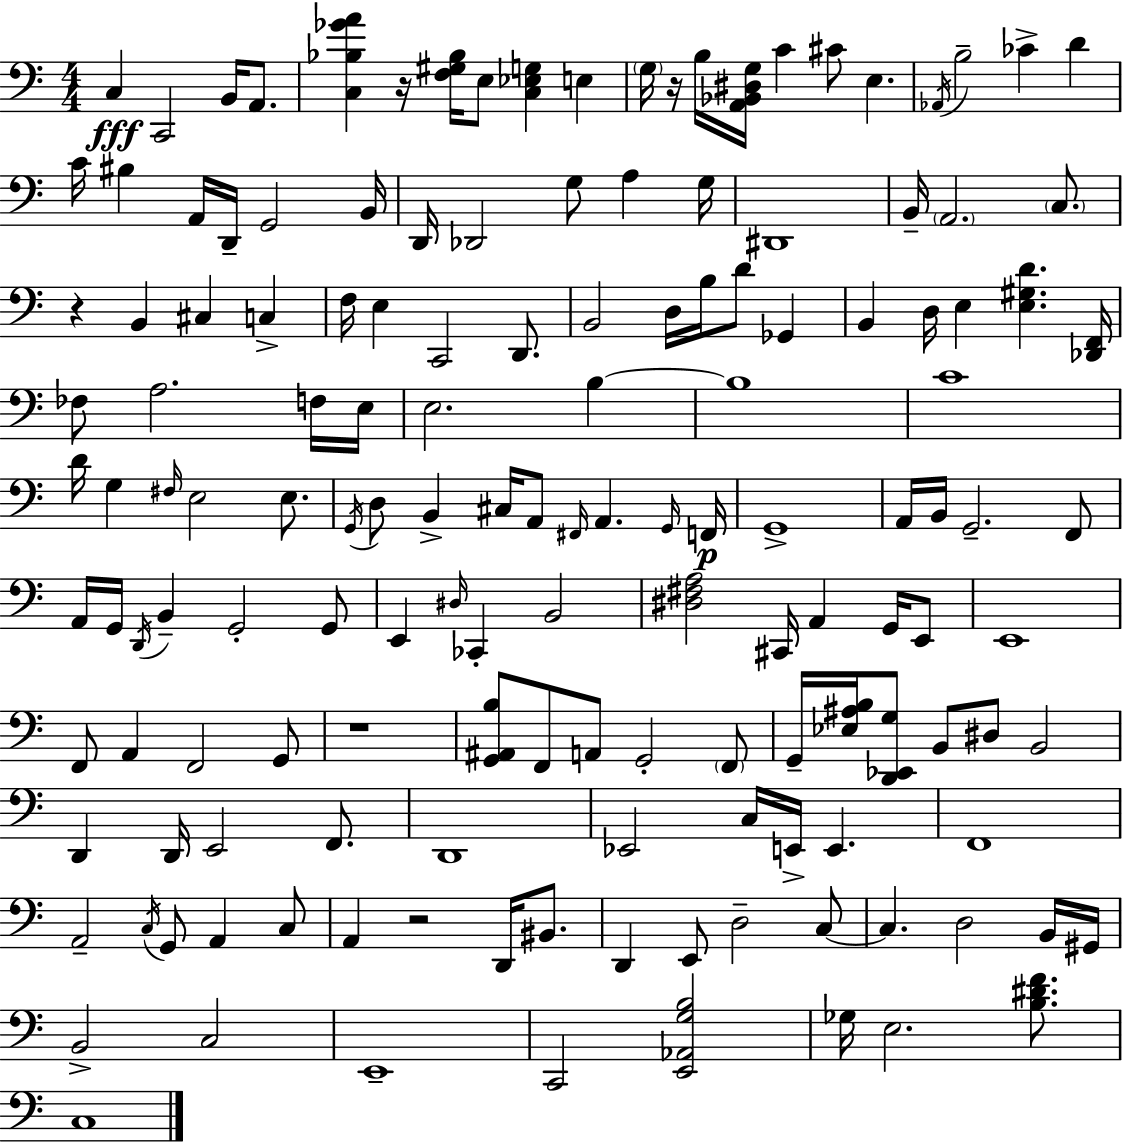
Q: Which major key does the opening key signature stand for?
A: C major